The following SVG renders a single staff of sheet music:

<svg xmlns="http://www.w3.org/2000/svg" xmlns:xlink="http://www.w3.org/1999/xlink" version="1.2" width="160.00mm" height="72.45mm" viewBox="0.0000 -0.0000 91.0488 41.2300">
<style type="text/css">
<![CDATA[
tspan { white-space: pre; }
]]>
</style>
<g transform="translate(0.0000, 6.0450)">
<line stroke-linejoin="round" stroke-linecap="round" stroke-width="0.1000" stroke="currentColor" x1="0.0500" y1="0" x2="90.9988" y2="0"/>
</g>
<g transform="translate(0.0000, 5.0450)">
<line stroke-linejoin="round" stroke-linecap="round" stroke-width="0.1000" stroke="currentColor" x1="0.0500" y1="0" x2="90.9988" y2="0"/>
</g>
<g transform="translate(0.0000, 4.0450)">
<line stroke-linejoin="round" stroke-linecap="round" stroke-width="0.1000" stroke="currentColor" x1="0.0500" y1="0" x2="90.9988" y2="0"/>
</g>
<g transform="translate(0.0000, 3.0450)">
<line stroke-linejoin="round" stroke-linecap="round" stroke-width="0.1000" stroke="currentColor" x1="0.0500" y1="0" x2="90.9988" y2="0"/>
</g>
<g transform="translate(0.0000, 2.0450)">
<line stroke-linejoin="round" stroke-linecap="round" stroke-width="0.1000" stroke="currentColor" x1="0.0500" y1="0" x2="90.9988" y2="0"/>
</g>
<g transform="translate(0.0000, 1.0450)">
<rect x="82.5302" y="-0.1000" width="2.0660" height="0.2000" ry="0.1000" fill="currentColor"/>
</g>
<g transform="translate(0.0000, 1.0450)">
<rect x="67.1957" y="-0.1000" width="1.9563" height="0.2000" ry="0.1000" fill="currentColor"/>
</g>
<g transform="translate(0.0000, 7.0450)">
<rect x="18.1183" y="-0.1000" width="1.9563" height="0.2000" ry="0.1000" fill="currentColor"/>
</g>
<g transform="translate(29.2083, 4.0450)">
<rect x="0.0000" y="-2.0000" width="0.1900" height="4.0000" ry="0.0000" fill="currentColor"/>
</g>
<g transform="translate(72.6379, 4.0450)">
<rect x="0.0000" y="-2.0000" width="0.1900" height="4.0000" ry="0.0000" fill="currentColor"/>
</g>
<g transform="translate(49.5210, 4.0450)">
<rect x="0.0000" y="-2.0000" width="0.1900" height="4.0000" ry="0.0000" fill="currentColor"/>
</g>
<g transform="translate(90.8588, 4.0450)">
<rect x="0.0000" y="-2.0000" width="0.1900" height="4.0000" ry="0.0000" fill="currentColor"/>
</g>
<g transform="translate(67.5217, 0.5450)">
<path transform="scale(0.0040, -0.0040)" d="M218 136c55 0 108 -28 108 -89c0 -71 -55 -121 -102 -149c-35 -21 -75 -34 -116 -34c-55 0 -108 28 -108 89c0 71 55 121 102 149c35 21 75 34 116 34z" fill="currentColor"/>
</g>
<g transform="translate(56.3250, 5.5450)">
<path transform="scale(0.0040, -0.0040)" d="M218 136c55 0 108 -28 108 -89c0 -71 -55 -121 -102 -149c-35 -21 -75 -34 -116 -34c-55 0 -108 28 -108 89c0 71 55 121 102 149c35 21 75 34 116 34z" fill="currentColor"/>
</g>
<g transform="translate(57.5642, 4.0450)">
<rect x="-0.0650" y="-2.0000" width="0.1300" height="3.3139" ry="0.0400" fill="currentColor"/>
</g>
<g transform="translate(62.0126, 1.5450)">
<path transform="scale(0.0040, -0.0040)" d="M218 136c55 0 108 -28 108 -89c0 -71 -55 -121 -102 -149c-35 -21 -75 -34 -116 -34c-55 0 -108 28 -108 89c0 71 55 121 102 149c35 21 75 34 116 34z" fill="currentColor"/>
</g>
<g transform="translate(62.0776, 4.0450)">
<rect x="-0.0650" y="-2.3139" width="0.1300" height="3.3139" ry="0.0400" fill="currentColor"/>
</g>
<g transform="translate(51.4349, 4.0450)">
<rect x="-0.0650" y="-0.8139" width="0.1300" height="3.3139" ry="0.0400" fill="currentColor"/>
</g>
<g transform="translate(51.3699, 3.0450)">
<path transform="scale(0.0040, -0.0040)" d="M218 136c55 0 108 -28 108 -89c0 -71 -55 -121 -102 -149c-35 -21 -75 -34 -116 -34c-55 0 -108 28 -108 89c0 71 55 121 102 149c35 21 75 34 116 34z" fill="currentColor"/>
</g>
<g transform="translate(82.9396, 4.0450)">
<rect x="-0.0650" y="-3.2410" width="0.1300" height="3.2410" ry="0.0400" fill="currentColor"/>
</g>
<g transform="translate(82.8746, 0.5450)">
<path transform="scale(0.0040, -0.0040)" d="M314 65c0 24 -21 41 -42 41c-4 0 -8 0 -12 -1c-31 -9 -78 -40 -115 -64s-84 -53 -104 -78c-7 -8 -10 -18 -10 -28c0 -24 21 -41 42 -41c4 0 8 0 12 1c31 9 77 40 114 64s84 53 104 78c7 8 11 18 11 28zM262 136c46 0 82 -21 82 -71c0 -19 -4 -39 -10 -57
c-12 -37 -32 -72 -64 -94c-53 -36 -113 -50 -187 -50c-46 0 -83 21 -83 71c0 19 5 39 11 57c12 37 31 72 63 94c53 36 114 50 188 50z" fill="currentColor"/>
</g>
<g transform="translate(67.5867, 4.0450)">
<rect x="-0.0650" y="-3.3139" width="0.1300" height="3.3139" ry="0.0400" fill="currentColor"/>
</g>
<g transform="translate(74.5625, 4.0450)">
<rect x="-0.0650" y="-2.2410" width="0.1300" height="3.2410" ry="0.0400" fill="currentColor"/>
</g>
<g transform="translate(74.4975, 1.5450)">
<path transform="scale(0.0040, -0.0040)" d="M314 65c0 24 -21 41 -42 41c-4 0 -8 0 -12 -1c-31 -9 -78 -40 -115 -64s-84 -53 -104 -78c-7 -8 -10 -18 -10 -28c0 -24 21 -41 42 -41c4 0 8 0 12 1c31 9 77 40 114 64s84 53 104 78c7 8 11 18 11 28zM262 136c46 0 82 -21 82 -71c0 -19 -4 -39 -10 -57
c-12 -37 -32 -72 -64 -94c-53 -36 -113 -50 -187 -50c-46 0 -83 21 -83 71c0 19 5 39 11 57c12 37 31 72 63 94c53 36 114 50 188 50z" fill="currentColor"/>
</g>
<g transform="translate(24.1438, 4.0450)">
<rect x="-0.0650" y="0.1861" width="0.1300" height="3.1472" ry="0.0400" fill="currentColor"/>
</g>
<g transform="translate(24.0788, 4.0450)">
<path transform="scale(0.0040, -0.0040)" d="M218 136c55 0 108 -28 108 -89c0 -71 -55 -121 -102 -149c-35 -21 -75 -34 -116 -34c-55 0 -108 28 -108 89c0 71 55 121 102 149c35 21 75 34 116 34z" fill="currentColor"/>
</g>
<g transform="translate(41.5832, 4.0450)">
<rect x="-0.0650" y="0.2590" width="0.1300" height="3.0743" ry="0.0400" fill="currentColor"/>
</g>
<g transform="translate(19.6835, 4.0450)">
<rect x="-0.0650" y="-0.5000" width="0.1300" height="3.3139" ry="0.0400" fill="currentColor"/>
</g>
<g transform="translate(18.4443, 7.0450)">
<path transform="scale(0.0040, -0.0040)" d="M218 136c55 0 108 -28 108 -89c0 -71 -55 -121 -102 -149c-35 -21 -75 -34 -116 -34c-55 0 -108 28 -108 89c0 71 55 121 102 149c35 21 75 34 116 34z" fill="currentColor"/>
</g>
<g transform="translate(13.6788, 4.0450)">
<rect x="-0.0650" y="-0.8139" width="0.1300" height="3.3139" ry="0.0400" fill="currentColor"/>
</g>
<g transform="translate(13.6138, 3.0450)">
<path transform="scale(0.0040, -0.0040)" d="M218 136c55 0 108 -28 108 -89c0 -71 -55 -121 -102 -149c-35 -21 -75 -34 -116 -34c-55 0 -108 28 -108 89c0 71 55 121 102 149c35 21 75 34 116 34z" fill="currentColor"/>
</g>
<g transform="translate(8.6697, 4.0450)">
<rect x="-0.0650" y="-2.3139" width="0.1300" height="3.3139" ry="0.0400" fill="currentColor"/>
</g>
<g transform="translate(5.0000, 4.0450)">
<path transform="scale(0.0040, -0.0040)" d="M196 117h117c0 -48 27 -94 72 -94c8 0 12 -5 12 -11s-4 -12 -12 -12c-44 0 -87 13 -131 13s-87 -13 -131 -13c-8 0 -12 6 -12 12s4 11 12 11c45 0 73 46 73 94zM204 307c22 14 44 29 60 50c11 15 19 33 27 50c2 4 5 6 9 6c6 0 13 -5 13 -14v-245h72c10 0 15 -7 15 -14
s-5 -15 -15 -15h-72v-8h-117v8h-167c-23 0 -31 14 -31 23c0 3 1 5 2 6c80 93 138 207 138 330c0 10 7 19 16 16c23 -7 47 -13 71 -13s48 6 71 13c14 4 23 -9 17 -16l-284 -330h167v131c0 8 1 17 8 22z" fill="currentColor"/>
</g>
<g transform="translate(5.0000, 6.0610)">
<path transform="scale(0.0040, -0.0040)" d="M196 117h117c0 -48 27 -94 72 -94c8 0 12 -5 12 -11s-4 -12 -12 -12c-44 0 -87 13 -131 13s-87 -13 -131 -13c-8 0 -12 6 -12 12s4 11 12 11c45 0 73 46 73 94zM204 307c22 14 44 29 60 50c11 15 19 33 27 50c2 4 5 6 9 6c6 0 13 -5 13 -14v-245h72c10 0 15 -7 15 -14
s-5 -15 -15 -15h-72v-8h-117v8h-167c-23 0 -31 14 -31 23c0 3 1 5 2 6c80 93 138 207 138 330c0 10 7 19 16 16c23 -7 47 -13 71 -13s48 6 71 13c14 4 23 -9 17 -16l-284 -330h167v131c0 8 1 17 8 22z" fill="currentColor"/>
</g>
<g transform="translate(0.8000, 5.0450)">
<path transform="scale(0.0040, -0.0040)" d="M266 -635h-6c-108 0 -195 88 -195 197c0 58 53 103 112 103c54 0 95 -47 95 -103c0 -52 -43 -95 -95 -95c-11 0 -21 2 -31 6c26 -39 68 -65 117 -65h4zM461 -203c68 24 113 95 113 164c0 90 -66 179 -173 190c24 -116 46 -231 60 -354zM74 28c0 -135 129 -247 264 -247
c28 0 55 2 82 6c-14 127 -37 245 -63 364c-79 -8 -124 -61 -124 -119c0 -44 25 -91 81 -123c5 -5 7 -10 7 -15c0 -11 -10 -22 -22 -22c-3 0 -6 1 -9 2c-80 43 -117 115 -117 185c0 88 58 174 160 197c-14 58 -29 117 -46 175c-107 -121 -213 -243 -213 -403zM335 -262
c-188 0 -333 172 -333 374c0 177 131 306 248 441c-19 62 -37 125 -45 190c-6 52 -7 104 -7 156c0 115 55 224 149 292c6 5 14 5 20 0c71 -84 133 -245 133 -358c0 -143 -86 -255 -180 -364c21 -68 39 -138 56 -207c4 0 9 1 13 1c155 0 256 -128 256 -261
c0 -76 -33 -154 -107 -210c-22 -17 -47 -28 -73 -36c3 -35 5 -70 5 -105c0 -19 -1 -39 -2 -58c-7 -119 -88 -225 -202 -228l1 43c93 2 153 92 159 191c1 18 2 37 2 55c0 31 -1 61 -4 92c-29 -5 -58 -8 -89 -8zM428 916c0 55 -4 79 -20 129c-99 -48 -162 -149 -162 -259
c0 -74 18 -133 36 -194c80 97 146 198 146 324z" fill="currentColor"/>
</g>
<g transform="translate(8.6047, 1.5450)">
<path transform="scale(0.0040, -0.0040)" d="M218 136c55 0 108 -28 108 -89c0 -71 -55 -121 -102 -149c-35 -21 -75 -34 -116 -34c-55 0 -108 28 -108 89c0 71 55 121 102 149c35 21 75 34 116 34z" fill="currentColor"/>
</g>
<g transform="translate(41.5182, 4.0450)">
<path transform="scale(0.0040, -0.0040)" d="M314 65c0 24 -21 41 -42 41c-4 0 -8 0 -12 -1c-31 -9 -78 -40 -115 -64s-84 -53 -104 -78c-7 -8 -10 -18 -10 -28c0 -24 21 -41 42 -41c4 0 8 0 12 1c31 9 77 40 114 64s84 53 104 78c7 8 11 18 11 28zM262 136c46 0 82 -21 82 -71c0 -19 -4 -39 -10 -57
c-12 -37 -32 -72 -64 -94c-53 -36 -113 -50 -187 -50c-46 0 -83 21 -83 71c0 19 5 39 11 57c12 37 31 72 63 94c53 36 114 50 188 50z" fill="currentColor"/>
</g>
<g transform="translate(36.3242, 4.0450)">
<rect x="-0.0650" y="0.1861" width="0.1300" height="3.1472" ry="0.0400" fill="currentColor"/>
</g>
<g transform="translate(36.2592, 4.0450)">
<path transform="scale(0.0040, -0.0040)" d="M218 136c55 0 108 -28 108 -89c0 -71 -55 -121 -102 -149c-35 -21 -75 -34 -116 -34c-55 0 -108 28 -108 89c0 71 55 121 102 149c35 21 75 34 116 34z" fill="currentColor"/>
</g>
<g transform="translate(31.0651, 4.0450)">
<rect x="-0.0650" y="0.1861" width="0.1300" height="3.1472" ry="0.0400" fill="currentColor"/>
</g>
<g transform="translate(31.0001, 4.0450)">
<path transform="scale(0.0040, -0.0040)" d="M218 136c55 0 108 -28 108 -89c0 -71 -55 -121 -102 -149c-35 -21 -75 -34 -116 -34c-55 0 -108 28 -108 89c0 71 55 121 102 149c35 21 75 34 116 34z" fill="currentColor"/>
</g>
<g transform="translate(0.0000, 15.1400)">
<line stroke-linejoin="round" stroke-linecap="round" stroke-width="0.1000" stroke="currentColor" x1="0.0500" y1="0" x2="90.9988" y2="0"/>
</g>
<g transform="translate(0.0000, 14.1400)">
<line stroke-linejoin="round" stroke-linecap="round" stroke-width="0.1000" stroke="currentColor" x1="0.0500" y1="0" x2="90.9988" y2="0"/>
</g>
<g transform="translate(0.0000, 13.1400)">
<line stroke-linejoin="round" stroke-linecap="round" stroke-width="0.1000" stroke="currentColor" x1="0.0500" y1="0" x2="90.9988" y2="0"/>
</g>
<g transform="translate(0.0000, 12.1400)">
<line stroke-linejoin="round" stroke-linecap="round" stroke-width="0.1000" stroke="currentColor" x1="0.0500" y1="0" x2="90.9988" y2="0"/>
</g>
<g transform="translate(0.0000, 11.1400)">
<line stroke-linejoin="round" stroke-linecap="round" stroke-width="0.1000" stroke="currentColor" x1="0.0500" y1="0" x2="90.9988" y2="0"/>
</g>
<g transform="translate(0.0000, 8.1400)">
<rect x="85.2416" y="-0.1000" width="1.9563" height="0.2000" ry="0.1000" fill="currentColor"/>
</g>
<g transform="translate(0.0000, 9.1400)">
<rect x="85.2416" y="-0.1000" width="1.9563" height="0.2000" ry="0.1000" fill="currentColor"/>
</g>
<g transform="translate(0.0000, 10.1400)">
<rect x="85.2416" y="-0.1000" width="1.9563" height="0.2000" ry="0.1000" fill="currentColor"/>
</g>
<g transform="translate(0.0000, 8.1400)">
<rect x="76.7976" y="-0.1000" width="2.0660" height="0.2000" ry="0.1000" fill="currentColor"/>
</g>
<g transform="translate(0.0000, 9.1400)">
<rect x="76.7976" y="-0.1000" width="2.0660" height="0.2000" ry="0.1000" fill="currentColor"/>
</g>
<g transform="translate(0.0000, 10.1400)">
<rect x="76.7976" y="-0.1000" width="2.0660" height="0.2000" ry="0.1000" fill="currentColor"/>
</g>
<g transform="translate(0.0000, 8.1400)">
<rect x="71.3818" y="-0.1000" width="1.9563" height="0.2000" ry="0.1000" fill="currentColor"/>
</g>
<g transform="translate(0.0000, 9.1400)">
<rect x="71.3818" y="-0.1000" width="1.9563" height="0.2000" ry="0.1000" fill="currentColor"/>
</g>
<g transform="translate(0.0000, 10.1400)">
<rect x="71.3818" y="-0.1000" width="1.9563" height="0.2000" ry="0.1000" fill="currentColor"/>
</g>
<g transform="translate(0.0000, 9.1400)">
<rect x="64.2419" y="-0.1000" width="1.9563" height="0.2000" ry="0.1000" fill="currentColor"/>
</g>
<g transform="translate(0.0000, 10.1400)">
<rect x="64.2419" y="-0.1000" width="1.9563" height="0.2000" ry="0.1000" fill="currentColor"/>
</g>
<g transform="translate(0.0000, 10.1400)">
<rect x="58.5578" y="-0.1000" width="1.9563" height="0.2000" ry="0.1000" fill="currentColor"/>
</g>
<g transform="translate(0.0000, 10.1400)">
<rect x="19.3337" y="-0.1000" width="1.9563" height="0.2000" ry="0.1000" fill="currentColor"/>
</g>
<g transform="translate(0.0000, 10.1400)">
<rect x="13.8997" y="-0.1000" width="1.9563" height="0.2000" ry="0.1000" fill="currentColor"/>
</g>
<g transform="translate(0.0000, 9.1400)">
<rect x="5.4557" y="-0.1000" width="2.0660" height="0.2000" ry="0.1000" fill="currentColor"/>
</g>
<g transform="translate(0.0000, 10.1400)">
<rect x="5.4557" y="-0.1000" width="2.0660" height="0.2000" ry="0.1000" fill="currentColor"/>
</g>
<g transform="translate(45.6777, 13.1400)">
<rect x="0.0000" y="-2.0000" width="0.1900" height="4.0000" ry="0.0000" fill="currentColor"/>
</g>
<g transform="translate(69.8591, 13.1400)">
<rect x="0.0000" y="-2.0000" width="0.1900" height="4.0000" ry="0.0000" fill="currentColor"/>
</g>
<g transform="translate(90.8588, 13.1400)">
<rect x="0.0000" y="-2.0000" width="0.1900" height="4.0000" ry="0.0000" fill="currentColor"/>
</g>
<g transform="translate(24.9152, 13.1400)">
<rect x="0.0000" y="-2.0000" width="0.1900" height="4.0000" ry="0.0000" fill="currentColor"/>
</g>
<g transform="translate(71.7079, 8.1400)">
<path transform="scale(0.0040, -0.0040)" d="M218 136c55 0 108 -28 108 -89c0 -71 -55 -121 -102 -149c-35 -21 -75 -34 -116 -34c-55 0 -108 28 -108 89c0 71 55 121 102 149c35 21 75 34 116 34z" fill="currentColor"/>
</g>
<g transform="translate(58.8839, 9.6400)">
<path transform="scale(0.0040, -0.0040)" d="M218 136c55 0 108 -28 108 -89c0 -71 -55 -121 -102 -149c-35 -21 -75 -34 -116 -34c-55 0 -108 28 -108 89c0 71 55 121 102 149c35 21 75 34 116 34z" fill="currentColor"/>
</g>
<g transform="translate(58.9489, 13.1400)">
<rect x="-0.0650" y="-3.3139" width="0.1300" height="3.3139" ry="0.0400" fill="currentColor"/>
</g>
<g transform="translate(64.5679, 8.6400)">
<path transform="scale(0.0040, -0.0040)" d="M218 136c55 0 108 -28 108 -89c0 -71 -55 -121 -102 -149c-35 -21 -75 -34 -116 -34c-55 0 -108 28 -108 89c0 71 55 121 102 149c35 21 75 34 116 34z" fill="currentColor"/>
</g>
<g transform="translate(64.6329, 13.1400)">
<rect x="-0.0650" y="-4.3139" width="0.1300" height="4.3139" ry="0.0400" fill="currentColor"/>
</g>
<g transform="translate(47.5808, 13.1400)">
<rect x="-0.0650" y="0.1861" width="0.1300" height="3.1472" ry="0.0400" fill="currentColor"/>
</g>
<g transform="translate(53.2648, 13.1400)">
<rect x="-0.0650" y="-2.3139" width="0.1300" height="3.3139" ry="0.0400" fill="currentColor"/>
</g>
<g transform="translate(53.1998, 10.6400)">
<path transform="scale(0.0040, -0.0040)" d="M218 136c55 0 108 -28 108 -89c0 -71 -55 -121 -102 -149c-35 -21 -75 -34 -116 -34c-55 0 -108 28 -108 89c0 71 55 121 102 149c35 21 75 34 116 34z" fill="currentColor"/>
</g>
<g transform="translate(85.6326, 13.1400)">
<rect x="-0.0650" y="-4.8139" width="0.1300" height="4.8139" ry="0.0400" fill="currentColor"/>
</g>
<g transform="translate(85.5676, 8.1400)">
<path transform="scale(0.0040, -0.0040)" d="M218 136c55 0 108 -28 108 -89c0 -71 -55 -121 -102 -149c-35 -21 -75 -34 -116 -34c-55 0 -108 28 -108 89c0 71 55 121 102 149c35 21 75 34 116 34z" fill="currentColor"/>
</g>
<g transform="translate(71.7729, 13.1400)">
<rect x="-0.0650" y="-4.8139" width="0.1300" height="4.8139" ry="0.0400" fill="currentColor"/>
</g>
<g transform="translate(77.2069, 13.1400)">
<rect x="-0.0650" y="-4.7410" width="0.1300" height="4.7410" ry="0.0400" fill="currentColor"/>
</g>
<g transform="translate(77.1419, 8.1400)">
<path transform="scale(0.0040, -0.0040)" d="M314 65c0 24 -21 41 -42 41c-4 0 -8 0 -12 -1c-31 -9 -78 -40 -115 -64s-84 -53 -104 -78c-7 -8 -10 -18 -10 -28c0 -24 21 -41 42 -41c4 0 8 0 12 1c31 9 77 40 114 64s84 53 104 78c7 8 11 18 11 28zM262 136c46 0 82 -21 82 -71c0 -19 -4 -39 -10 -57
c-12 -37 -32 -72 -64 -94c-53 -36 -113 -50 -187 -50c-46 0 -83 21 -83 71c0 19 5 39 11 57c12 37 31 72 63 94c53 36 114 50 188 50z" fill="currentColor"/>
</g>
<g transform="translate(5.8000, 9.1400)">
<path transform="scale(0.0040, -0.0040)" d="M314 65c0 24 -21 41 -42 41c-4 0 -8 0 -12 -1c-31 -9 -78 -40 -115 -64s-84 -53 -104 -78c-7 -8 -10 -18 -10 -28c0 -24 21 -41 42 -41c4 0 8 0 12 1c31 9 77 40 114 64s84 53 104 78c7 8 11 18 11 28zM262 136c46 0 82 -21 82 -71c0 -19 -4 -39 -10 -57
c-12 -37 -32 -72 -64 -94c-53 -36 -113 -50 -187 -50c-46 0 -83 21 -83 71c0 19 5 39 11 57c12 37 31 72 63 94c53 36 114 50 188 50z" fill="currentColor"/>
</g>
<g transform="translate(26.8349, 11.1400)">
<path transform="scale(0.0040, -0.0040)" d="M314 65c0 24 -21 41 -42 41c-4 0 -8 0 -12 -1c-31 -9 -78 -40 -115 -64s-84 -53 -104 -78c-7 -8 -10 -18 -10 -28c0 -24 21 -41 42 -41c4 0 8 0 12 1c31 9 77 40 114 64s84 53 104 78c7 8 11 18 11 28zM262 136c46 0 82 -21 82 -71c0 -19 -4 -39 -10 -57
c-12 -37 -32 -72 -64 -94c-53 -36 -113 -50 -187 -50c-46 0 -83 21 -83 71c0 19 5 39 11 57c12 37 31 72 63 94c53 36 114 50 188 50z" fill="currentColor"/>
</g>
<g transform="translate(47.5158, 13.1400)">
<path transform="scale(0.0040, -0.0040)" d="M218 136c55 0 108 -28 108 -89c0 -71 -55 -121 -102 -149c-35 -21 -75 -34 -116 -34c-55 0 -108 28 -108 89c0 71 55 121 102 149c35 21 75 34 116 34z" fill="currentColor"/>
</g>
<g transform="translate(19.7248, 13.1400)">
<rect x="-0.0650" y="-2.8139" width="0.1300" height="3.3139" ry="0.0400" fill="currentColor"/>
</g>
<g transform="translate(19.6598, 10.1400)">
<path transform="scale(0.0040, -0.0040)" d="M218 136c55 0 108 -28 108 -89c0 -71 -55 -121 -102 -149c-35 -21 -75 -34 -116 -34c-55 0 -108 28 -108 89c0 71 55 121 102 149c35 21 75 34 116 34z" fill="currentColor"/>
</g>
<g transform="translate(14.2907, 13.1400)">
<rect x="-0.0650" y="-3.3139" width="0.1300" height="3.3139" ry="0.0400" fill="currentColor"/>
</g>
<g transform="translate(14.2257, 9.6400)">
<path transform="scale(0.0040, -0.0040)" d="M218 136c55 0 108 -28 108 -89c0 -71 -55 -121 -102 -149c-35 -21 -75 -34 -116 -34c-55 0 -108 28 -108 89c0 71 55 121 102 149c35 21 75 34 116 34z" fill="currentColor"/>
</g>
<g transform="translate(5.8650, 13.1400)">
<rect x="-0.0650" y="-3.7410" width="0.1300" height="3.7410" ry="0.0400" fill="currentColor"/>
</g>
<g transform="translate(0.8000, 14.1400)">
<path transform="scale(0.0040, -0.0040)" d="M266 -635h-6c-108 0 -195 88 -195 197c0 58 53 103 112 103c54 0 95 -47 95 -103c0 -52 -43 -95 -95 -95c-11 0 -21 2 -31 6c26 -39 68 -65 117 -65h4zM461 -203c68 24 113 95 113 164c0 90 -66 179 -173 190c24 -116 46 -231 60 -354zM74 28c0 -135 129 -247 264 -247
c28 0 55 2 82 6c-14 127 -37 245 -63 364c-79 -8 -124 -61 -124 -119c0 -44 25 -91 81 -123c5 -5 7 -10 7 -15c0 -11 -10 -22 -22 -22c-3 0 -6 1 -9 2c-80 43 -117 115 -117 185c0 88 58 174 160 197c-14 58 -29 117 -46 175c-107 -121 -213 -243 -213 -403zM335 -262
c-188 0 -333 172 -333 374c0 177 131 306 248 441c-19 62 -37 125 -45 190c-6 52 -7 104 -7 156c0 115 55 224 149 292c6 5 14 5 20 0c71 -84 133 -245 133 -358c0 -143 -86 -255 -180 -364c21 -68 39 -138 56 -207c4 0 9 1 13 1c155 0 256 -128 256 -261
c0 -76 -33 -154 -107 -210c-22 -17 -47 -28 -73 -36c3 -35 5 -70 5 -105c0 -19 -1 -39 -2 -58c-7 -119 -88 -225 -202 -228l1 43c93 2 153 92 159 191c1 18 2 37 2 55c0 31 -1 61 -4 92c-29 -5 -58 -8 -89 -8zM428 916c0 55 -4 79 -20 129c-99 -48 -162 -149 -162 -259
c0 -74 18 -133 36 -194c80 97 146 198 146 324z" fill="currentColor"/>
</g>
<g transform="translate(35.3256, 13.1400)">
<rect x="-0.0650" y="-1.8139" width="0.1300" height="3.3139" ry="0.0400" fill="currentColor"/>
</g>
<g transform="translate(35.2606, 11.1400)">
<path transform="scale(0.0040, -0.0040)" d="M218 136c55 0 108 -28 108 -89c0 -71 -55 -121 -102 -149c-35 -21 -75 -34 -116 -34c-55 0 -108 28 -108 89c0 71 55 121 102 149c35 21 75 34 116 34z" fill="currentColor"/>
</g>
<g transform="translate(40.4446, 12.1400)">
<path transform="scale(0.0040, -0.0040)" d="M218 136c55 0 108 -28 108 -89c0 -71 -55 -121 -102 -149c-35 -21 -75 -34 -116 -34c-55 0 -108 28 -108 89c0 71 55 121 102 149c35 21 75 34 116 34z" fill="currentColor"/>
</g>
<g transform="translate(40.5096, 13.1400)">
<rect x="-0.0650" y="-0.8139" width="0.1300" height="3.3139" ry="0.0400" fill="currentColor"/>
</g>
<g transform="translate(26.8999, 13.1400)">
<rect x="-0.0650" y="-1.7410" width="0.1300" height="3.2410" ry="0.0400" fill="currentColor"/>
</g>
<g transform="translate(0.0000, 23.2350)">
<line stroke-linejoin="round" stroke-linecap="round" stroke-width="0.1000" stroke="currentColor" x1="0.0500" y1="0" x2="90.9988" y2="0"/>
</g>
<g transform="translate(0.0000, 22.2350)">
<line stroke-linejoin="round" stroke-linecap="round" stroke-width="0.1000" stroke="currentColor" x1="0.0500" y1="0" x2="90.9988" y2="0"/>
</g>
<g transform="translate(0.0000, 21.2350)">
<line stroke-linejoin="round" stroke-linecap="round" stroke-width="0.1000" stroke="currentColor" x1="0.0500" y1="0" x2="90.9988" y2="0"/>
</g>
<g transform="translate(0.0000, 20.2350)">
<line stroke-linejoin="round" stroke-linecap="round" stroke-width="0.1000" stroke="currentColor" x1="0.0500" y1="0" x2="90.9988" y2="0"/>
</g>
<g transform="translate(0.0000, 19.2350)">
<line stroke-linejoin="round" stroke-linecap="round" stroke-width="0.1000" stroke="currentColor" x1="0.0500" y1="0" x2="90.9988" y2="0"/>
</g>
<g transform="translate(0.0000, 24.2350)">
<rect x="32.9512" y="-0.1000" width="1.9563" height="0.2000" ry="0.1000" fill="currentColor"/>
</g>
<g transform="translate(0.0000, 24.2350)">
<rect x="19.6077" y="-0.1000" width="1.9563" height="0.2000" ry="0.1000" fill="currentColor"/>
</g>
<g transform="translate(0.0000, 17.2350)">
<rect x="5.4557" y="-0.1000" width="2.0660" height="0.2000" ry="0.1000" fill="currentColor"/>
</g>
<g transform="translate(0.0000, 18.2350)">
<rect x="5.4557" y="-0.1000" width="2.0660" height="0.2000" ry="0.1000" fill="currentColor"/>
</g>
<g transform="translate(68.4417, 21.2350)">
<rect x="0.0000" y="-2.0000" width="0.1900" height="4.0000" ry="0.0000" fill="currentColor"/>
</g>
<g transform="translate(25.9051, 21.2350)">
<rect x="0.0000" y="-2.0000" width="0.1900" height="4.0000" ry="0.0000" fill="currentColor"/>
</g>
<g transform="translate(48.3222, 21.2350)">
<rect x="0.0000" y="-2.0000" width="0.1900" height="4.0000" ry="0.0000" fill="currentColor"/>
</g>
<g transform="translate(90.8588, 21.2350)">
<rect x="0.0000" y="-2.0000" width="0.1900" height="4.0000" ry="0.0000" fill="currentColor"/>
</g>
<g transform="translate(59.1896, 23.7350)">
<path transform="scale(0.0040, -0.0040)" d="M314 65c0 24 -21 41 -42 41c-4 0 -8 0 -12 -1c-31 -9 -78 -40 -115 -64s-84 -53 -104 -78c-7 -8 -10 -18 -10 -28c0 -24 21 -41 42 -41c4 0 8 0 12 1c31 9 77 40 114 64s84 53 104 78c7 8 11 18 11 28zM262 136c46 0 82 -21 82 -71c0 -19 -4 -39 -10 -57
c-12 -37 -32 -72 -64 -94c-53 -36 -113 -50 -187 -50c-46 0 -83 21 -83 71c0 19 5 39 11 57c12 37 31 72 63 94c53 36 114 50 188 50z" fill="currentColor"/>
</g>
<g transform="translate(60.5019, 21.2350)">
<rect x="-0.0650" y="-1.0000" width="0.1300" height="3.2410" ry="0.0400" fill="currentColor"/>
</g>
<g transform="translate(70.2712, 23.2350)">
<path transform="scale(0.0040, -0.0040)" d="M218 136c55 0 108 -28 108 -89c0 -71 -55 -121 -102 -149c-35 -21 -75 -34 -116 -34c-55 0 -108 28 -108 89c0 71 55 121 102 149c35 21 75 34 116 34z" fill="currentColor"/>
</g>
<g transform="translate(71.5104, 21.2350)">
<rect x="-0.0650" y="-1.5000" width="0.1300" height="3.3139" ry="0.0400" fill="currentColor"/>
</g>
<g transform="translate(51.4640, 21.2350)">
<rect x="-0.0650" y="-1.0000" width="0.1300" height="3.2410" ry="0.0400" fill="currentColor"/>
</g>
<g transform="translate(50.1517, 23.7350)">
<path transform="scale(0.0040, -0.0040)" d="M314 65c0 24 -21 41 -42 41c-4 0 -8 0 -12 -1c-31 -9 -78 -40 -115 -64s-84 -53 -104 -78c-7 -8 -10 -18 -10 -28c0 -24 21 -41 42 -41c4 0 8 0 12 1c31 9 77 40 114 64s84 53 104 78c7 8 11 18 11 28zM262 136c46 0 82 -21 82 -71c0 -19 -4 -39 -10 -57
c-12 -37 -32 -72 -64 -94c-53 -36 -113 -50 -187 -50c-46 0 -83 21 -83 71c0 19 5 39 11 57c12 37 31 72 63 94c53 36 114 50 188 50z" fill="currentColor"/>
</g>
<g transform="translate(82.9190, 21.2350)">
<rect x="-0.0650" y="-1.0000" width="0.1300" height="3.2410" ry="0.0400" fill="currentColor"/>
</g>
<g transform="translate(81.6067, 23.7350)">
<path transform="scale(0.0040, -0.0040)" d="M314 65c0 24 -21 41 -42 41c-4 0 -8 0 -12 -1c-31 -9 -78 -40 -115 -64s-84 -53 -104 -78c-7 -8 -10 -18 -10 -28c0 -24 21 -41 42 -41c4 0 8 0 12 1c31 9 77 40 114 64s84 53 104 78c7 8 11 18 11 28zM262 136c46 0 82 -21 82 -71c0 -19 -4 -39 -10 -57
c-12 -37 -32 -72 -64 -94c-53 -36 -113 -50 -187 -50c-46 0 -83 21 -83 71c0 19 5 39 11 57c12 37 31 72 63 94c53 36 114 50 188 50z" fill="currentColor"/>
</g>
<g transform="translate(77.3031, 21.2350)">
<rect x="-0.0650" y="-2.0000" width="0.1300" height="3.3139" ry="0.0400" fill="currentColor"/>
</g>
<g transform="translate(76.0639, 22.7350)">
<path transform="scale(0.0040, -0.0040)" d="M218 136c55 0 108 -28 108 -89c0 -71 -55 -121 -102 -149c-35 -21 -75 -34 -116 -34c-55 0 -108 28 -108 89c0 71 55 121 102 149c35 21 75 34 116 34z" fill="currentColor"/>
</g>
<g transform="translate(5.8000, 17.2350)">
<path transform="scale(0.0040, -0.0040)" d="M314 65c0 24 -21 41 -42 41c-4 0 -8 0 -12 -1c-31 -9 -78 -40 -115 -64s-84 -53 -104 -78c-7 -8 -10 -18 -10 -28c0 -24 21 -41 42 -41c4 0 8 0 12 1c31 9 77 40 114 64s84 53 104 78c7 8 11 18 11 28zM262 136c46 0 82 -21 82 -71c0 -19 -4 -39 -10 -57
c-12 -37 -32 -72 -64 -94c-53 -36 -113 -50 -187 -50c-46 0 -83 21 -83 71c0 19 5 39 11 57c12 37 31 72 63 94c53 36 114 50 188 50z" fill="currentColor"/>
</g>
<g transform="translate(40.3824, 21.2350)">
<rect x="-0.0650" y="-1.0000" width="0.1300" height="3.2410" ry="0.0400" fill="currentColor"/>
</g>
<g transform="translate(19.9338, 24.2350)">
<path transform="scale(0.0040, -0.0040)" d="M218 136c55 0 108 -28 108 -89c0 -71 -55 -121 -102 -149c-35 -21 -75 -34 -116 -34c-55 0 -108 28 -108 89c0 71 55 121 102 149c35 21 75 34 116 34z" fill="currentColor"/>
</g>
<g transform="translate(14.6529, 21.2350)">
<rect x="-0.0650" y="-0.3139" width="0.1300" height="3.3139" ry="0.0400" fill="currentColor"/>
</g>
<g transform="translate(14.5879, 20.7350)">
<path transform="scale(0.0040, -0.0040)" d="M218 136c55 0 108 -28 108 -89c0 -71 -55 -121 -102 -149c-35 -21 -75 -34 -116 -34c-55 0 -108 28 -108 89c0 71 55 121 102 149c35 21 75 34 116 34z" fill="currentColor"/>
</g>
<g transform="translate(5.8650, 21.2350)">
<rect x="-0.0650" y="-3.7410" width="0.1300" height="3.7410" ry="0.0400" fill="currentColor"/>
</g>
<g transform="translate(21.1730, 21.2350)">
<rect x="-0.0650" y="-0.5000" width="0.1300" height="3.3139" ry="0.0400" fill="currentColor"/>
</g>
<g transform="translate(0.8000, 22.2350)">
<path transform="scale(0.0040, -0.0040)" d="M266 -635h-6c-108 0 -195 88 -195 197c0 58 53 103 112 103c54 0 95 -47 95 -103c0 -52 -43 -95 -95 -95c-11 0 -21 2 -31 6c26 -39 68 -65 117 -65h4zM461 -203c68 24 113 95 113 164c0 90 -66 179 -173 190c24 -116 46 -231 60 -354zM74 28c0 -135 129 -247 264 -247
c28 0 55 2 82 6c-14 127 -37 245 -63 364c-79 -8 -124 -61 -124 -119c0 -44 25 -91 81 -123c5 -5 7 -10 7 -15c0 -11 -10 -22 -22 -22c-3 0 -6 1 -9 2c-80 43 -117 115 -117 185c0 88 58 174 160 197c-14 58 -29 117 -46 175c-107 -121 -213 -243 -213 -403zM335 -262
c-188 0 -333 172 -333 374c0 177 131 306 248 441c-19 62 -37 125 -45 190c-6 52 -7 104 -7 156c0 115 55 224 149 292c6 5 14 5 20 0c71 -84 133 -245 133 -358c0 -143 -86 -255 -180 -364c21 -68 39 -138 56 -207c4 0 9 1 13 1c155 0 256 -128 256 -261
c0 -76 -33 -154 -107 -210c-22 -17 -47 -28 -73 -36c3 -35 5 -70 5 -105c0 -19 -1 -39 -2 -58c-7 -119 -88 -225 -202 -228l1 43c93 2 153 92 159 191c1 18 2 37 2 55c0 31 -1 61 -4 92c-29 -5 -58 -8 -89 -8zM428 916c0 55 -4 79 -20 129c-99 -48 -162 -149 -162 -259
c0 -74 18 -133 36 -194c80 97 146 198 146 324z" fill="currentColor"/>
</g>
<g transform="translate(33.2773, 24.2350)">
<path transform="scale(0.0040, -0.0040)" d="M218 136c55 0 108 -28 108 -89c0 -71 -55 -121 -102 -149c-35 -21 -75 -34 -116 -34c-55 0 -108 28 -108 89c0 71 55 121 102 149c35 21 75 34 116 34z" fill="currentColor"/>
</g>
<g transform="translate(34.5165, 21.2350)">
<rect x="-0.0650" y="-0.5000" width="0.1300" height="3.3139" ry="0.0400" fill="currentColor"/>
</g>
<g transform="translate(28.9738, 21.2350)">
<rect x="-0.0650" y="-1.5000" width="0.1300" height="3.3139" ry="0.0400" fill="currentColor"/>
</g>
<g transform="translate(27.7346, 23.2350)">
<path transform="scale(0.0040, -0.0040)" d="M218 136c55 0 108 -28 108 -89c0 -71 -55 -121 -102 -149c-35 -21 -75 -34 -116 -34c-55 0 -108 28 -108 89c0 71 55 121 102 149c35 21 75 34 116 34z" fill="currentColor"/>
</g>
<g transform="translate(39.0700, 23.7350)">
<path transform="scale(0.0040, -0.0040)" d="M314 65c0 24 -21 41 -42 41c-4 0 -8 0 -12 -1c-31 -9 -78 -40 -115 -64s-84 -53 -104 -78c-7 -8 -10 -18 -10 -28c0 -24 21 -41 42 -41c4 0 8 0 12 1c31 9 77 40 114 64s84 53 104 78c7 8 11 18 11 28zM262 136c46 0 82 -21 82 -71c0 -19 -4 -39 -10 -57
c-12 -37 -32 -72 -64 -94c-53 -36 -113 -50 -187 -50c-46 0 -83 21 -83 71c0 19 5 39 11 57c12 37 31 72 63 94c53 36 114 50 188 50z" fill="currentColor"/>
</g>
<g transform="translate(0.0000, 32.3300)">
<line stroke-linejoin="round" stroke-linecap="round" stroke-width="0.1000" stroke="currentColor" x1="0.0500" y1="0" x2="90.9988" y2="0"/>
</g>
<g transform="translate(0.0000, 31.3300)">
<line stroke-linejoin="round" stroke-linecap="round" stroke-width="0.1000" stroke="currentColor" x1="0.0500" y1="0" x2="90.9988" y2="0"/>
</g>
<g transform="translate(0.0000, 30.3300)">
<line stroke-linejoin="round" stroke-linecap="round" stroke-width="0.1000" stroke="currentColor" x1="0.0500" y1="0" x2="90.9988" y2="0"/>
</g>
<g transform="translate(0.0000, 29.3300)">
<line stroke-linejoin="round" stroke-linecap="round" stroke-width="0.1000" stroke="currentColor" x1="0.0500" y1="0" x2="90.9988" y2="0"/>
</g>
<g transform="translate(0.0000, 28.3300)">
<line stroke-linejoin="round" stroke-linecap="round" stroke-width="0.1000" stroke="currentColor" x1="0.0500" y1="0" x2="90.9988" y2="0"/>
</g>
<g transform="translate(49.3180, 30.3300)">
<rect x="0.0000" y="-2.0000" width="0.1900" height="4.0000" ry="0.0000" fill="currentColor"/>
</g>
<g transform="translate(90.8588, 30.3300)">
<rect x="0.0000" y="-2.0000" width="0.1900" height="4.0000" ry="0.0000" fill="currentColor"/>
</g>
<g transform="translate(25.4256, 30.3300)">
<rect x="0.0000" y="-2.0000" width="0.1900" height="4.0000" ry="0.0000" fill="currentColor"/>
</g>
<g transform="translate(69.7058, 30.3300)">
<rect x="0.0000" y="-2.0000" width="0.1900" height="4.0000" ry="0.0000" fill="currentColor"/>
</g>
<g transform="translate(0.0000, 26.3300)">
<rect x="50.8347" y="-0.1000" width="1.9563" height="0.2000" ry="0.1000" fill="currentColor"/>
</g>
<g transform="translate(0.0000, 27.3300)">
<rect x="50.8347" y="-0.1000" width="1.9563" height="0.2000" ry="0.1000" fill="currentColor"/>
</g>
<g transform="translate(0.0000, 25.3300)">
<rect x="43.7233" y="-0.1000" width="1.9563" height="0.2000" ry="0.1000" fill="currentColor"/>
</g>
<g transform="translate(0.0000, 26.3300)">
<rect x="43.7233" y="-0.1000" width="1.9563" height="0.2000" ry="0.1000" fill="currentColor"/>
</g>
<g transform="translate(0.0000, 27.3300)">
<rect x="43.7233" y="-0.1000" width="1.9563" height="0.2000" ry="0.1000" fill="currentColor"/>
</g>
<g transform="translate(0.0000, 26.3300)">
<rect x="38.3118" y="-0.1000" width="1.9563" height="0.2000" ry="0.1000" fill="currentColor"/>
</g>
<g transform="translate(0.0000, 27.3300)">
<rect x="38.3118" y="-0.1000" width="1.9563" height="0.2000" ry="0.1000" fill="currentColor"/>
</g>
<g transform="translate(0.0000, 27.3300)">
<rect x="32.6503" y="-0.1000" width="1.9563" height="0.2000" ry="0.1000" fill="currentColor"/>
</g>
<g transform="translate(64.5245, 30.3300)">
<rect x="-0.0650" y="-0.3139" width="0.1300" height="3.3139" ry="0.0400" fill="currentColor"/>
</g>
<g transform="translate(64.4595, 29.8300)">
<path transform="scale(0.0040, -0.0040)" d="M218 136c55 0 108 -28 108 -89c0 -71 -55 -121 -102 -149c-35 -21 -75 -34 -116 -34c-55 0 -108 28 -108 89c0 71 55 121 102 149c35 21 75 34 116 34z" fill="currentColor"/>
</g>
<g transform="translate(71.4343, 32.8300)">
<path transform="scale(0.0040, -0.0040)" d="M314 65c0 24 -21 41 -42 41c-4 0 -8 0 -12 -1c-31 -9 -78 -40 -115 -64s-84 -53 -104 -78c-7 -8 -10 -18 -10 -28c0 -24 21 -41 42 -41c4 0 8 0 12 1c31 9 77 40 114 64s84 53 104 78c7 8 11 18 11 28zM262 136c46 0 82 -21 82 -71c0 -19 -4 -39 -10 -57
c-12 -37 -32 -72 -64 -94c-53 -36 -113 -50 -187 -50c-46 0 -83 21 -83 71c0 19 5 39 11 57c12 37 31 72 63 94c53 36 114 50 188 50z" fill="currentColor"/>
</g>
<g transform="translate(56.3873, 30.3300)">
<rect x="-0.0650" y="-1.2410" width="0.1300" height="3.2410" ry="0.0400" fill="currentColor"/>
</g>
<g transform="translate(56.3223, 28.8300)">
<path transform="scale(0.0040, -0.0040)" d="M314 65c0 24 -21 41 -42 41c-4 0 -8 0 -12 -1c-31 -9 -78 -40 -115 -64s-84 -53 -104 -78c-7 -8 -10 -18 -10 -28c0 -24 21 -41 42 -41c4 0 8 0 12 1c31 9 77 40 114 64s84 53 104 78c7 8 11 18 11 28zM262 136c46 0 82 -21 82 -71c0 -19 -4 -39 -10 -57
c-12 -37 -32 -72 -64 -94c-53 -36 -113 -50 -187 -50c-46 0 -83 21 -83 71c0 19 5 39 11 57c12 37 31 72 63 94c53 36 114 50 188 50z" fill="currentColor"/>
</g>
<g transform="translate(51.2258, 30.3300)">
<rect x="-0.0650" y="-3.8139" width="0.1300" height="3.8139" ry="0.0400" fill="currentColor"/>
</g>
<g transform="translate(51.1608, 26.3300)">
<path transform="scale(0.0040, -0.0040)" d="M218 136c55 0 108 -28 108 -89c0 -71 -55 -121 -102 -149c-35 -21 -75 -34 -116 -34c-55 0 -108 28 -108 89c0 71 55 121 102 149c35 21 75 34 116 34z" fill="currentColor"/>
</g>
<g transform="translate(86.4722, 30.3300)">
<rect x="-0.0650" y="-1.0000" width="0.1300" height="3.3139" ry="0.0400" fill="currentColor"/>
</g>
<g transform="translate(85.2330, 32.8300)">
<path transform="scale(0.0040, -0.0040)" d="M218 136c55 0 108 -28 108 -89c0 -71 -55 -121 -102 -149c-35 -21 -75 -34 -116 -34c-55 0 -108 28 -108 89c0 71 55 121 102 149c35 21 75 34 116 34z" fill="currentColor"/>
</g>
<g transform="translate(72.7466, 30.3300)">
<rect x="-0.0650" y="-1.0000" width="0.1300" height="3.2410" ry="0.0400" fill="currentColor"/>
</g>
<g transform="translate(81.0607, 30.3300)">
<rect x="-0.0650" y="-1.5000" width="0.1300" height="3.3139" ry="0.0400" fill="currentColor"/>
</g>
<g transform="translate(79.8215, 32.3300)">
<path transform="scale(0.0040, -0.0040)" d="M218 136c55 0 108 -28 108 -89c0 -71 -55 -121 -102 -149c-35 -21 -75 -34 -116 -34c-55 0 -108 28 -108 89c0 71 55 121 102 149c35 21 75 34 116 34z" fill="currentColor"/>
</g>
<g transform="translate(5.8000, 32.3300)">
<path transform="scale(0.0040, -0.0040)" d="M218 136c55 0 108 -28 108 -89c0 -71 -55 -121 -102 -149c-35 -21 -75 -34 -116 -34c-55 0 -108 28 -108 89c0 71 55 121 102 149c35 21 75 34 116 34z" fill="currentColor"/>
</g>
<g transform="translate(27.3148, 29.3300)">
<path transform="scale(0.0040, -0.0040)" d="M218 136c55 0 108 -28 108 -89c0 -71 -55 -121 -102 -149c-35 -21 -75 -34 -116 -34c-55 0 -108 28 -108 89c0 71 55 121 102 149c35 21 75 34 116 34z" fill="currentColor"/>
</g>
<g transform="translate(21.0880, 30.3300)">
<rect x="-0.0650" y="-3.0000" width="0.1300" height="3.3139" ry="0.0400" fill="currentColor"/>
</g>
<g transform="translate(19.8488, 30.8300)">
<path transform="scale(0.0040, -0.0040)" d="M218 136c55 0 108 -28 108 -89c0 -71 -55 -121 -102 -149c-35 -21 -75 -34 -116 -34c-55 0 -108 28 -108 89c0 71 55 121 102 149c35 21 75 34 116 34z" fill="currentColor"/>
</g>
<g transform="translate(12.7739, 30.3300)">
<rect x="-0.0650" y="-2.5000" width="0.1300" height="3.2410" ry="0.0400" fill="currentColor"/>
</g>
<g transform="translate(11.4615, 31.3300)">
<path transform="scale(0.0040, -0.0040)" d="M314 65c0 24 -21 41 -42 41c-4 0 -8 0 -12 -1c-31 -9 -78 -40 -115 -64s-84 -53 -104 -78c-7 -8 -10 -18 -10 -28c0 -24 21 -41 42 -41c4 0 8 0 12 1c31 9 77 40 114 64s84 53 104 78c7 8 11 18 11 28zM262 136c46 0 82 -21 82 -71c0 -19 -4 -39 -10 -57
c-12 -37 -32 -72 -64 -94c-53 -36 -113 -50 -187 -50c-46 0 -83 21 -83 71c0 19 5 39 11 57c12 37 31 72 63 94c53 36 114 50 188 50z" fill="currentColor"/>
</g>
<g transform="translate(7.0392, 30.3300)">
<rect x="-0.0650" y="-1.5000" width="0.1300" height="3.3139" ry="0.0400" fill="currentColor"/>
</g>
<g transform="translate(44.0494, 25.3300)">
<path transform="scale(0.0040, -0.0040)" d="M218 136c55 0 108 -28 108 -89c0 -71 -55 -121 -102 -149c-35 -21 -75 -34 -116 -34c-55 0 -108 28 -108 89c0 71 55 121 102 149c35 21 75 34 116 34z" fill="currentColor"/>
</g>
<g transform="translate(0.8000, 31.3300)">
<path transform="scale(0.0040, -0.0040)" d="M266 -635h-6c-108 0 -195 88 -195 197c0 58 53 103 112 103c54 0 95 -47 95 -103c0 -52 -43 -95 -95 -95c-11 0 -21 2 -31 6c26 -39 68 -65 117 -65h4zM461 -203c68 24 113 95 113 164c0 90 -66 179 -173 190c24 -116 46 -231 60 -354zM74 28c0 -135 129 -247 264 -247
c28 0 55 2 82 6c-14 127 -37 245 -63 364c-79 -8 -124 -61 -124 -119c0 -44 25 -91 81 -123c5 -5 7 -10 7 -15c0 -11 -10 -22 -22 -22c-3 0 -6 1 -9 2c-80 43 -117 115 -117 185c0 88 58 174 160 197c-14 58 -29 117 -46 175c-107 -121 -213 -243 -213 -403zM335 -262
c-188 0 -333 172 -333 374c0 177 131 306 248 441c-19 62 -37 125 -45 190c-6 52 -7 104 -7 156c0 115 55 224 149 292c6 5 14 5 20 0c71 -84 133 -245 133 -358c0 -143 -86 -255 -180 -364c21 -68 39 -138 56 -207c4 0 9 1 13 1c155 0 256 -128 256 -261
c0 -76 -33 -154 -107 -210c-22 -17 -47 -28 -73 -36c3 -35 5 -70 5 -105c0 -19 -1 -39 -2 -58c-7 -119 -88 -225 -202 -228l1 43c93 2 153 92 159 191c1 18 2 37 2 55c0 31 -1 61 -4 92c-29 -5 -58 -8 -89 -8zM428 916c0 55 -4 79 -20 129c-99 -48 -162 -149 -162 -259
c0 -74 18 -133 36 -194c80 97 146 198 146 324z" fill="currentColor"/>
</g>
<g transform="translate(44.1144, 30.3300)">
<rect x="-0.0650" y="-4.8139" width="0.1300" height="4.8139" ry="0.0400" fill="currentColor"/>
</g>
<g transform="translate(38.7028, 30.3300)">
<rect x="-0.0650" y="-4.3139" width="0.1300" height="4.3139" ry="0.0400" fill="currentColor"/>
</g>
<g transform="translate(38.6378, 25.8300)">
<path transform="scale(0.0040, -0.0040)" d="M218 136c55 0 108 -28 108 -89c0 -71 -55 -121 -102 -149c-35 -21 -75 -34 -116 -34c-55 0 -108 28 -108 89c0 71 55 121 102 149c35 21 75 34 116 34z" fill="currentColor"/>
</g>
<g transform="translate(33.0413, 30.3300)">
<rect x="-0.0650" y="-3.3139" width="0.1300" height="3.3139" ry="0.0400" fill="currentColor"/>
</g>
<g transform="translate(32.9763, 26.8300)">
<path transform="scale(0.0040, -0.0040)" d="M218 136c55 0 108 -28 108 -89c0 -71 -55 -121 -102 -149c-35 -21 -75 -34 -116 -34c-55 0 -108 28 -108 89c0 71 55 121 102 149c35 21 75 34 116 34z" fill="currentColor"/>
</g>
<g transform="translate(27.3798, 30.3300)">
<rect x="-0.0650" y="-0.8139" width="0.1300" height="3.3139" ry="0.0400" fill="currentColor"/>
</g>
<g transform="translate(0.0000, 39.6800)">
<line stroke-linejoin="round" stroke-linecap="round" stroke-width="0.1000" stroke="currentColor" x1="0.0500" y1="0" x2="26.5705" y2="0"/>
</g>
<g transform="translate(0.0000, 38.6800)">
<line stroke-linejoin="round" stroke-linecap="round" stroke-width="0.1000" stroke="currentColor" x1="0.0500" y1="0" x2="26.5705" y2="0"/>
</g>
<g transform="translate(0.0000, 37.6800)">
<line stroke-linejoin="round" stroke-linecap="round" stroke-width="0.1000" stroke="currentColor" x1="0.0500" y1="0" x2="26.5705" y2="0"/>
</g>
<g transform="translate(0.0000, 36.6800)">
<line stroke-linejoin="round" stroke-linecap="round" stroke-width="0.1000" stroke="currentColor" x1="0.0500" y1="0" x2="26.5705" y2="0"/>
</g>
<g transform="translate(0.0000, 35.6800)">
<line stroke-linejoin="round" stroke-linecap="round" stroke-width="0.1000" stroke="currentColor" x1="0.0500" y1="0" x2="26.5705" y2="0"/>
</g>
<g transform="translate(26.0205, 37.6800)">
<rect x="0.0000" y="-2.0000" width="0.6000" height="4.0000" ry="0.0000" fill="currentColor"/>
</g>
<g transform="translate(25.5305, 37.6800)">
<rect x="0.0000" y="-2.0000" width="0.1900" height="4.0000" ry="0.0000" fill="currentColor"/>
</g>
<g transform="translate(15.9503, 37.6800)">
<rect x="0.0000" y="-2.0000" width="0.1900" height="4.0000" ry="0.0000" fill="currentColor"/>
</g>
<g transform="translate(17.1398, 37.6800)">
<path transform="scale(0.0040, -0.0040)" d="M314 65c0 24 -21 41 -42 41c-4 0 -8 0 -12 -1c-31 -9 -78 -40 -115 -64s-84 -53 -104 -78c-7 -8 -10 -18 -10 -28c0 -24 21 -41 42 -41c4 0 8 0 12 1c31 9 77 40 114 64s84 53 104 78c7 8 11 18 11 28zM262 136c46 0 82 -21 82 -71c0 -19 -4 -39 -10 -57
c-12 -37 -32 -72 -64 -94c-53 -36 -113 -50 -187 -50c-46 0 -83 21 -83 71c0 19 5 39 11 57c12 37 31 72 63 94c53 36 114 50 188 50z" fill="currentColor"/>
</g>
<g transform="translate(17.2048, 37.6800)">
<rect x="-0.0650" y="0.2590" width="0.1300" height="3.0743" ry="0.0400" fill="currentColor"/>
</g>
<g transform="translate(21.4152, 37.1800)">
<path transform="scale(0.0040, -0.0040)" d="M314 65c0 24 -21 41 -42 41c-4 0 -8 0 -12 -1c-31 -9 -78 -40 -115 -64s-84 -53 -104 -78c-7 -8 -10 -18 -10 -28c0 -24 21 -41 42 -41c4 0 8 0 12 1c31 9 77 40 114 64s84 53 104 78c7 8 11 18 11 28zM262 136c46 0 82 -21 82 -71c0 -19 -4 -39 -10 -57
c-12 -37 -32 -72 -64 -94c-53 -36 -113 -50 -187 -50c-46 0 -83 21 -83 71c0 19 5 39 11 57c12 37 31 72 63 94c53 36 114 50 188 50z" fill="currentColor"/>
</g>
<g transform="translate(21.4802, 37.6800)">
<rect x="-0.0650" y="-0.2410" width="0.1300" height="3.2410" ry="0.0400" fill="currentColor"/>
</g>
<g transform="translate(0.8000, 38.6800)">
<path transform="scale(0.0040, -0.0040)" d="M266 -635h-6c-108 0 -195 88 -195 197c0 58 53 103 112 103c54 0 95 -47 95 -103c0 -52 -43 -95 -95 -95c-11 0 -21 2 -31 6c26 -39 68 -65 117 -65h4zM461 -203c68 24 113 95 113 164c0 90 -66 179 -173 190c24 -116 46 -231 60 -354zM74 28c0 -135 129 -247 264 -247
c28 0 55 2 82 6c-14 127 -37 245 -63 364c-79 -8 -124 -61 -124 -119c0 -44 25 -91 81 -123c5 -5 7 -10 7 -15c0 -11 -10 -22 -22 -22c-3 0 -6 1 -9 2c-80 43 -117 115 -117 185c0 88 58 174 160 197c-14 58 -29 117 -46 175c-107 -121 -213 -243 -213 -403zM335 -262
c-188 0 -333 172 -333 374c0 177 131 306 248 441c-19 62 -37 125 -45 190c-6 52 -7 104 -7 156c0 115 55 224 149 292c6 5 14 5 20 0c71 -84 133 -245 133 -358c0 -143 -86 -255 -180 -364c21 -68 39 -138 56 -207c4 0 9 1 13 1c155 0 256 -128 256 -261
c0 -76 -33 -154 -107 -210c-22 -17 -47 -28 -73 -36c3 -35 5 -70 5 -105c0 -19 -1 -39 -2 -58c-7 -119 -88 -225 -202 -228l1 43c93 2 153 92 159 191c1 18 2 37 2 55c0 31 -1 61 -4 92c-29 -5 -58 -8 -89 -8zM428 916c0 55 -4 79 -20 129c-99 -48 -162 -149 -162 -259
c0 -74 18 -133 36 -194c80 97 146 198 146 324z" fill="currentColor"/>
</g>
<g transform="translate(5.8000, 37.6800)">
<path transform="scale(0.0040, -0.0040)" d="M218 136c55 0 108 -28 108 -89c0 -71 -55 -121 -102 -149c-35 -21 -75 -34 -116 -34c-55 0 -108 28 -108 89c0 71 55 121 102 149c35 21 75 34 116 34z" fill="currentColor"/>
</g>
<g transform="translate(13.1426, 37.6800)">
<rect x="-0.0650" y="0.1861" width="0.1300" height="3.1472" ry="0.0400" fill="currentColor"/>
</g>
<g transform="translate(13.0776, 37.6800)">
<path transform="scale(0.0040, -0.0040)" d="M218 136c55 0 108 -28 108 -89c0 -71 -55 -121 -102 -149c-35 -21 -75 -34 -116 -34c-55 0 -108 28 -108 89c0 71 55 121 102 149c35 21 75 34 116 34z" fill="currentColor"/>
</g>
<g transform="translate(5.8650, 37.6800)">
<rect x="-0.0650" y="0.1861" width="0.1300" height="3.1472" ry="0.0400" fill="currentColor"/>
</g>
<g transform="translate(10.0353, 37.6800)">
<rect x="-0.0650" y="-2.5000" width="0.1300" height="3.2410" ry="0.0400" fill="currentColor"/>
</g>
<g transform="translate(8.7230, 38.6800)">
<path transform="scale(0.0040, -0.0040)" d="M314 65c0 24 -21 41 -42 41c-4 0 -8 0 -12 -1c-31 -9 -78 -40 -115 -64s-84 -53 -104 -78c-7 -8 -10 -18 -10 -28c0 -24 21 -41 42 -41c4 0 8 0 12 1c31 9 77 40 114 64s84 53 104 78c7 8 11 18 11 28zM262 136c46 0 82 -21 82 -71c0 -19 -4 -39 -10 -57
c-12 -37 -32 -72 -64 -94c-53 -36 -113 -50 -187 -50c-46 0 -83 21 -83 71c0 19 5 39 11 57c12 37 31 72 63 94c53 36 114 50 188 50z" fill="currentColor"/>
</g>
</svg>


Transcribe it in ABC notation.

X:1
T:
M:4/4
L:1/8
K:C
g2 d2 C2 B2 | B2 B2 B4 | d2 F2 g2 b2 | g4 b4 |
c'4 b2 a2 | f4 f2 d2 | B2 g2 b2 d'2 | e'2 e'4 e'2 |
c'4 c2 C2 | E2 C2 D4 | D4 D4 | E2 F2 D4 |
E2 G4 A2 | d2 b2 d'2 e'2 | c'2 e4 c2 | D4 E2 D2 |
B2 G4 B2 | B4 c4 |]